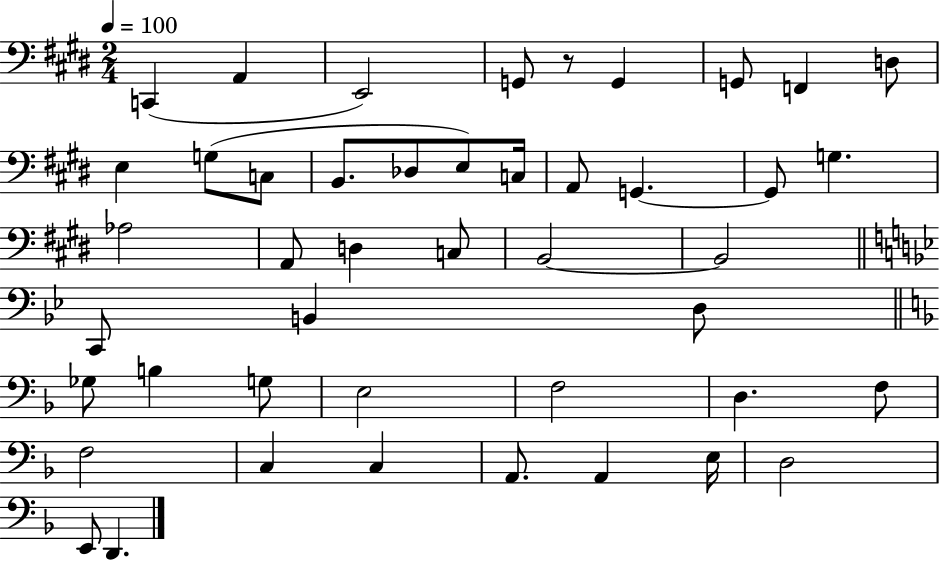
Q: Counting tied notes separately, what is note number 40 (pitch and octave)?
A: A2